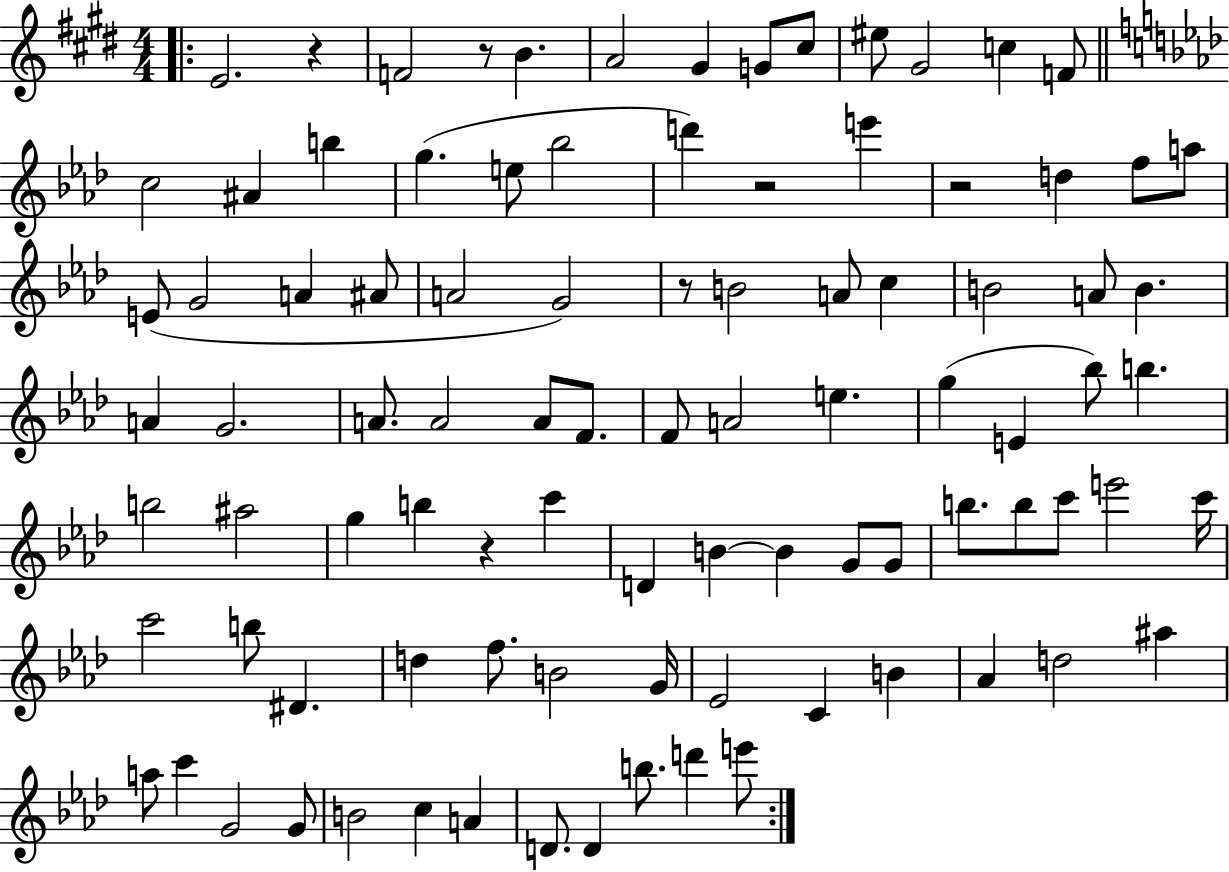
X:1
T:
M:4/4
L:1/8
K:E
|: E6 z2 | =F4 z B3 | A4 G2 =G c | ^e G4 =c2 =F ||
K:Ab
c4 ^A2 =b2 | (g3 =e b4 | =d'2) z4 =e'2 | z4 =d2 f =a |
(=E G4 =A2 ^A | =A4 G4) | z =B4 =A c2 | =B4 =A =B3 |
=A2 G6 | =A3/2 =A4 =A F3/2 | F =A4 =e3 | (g2 =E2 b) =b3 |
=b4 ^a4 | g2 =b2 z2 c'2 | =D2 =B2- =B2 G G | =b3/2 =b c' =e'4 c'/2 |
c'4 =b ^D3 | =d2 f3/2 =B4 G/2 | E4 C2 =B2 | A2 =d4 ^a2 |
=a c'2 G4 G | =B4 c2 =A2 | =D3/2 =D2 =b3/2 =d'2 =e' :|